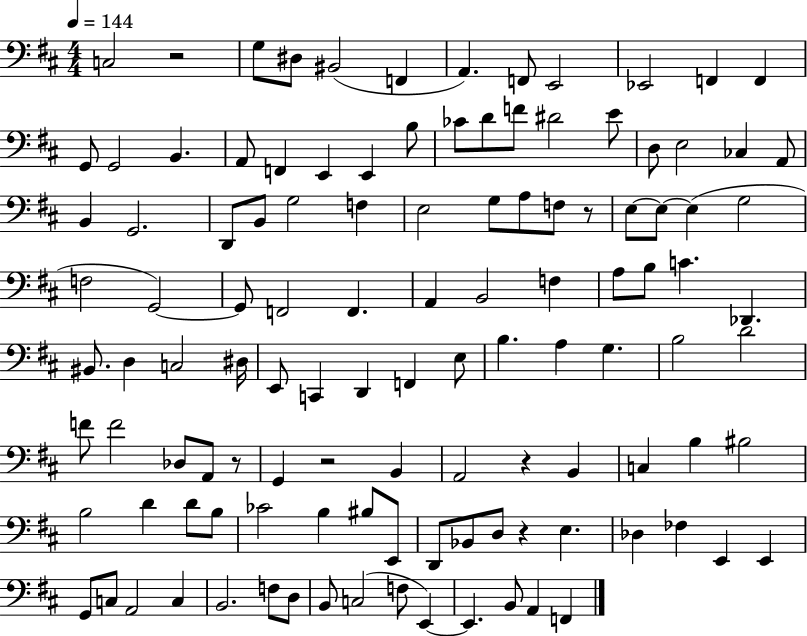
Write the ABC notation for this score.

X:1
T:
M:4/4
L:1/8
Q:1/4=144
K:D clef=bass
=C,4 z4 | G, ^D, (^B,,4 =F,,2 | A,,3) =F,, E,,4 | _E,,4 =F,,2 =F,,2 |
G,, G,,4 B,,3 | A,, =F,,2 E,,2 E,,2 B, | _C D =F ^D4 E | D, E,4 _C,2 A,, |
B,,2 G,,6 | D,, B,, G,4 =F,2 | E,4 G, A, =F, z | E,- E,- (E,2 G,4 |
=F,4 G,,4-) | G,, =F,,4 =F,,3 | A,,2 B,,4 =F,2 | A, B, =C3 _D,,3 |
^B,,3/2 D,2 =C,4 ^D,/2 | E,, =C,,2 D,,2 =F,,2 E, | B,3 A,2 G,3 | B,4 D4 |
=F =F4 _D, A,, z | G,,2 z4 B,,2 | A,,4 z2 B,,2 | =C,2 B,2 ^B,4 |
B,4 D2 D B, | _C4 B,2 ^B, E,, | D,, _B,, D, z2 E,3 | _D,2 _F,2 E,,2 E,,2 |
G,, =C, A,,4 =C,2 | B,,6 =F, D, | B,, (=C,4 =F, E,,2-) | E,,3 B,, A,,2 =F,,2 |]